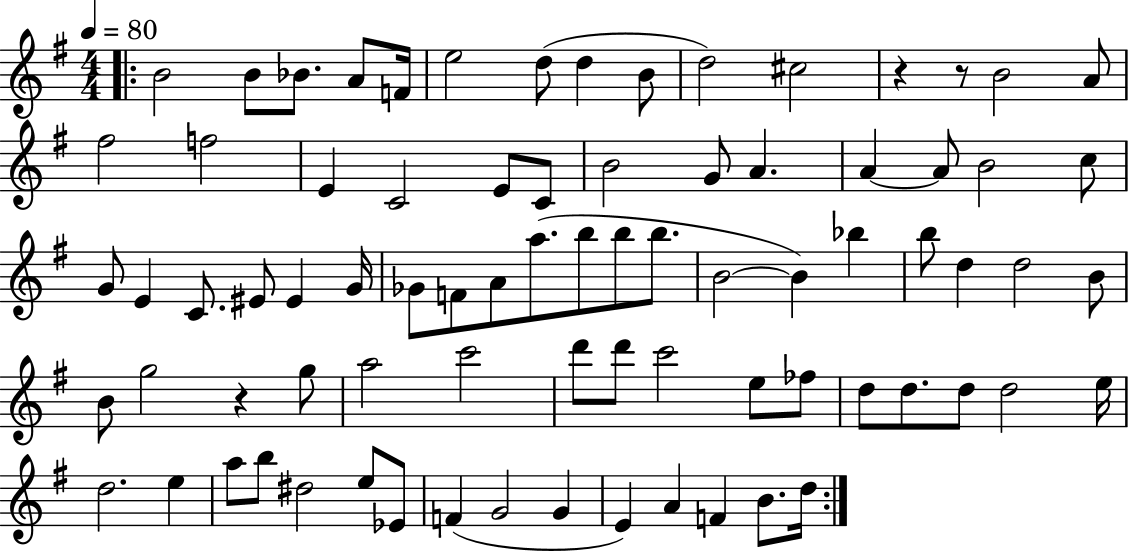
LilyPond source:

{
  \clef treble
  \numericTimeSignature
  \time 4/4
  \key g \major
  \tempo 4 = 80
  \repeat volta 2 { \bar ".|:" b'2 b'8 bes'8. a'8 f'16 | e''2 d''8( d''4 b'8 | d''2) cis''2 | r4 r8 b'2 a'8 | \break fis''2 f''2 | e'4 c'2 e'8 c'8 | b'2 g'8 a'4. | a'4~ a'8 b'2 c''8 | \break g'8 e'4 c'8. eis'8 eis'4 g'16 | ges'8 f'8 a'8 a''8.( b''8 b''8 b''8. | b'2~ b'4) bes''4 | b''8 d''4 d''2 b'8 | \break b'8 g''2 r4 g''8 | a''2 c'''2 | d'''8 d'''8 c'''2 e''8 fes''8 | d''8 d''8. d''8 d''2 e''16 | \break d''2. e''4 | a''8 b''8 dis''2 e''8 ees'8 | f'4( g'2 g'4 | e'4) a'4 f'4 b'8. d''16 | \break }
}